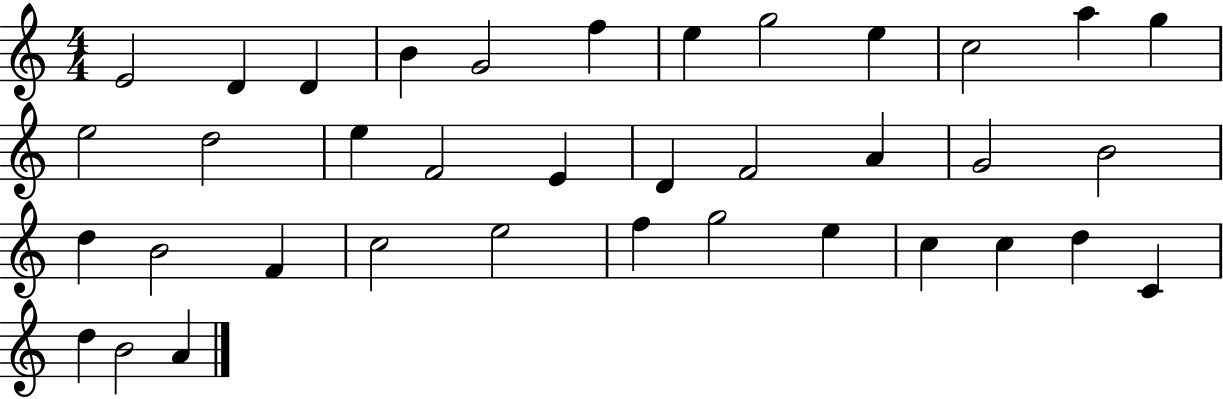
{
  \clef treble
  \numericTimeSignature
  \time 4/4
  \key c \major
  e'2 d'4 d'4 | b'4 g'2 f''4 | e''4 g''2 e''4 | c''2 a''4 g''4 | \break e''2 d''2 | e''4 f'2 e'4 | d'4 f'2 a'4 | g'2 b'2 | \break d''4 b'2 f'4 | c''2 e''2 | f''4 g''2 e''4 | c''4 c''4 d''4 c'4 | \break d''4 b'2 a'4 | \bar "|."
}